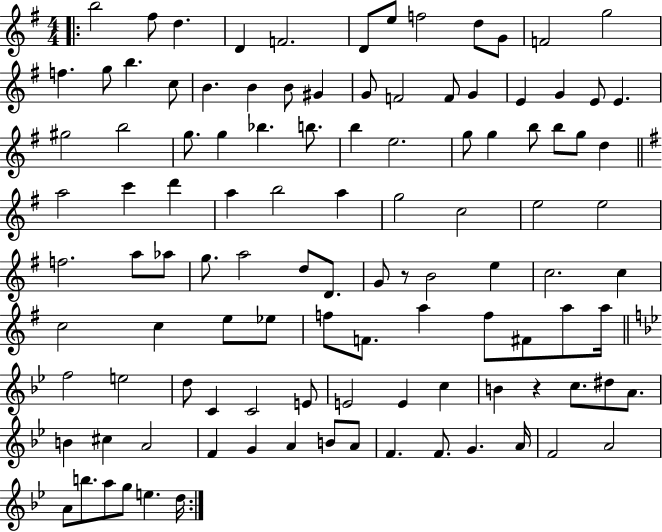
{
  \clef treble
  \numericTimeSignature
  \time 4/4
  \key g \major
  \repeat volta 2 { \bar ".|:" b''2 fis''8 d''4. | d'4 f'2. | d'8 e''8 f''2 d''8 g'8 | f'2 g''2 | \break f''4. g''8 b''4. c''8 | b'4. b'4 b'8 gis'4 | g'8 f'2 f'8 g'4 | e'4 g'4 e'8 e'4. | \break gis''2 b''2 | g''8. g''4 bes''4. b''8. | b''4 e''2. | g''8 g''4 b''8 b''8 g''8 d''4 | \break \bar "||" \break \key e \minor a''2 c'''4 d'''4 | a''4 b''2 a''4 | g''2 c''2 | e''2 e''2 | \break f''2. a''8 aes''8 | g''8. a''2 d''8 d'8. | g'8 r8 b'2 e''4 | c''2. c''4 | \break c''2 c''4 e''8 ees''8 | f''8 f'8. a''4 f''8 fis'8 a''8 a''16 | \bar "||" \break \key bes \major f''2 e''2 | d''8 c'4 c'2 e'8 | e'2 e'4 c''4 | b'4 r4 c''8. dis''8 a'8. | \break b'4 cis''4 a'2 | f'4 g'4 a'4 b'8 a'8 | f'4. f'8. g'4. a'16 | f'2 a'2 | \break a'8 b''8. a''8 g''8 e''4. d''16 | }
}